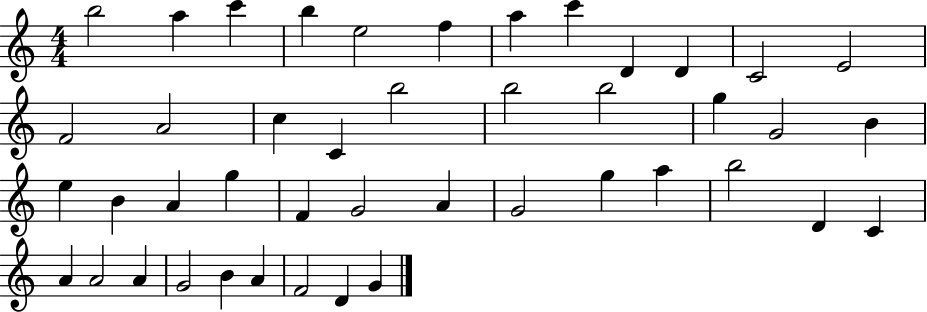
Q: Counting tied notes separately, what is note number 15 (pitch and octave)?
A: C5